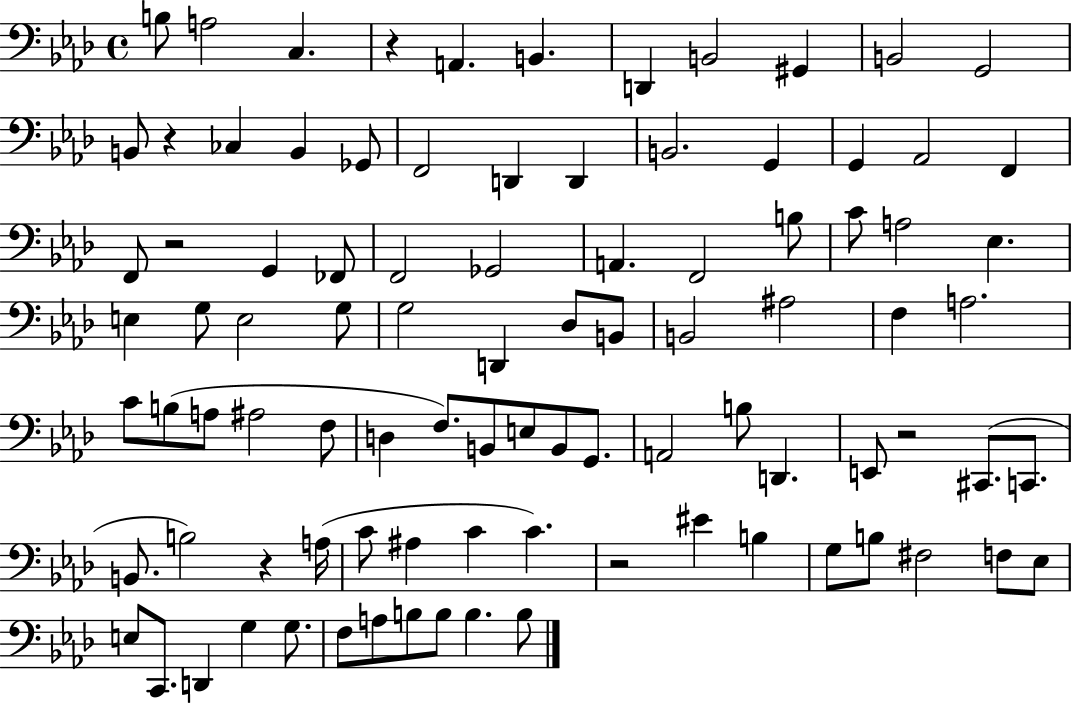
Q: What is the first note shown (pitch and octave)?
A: B3